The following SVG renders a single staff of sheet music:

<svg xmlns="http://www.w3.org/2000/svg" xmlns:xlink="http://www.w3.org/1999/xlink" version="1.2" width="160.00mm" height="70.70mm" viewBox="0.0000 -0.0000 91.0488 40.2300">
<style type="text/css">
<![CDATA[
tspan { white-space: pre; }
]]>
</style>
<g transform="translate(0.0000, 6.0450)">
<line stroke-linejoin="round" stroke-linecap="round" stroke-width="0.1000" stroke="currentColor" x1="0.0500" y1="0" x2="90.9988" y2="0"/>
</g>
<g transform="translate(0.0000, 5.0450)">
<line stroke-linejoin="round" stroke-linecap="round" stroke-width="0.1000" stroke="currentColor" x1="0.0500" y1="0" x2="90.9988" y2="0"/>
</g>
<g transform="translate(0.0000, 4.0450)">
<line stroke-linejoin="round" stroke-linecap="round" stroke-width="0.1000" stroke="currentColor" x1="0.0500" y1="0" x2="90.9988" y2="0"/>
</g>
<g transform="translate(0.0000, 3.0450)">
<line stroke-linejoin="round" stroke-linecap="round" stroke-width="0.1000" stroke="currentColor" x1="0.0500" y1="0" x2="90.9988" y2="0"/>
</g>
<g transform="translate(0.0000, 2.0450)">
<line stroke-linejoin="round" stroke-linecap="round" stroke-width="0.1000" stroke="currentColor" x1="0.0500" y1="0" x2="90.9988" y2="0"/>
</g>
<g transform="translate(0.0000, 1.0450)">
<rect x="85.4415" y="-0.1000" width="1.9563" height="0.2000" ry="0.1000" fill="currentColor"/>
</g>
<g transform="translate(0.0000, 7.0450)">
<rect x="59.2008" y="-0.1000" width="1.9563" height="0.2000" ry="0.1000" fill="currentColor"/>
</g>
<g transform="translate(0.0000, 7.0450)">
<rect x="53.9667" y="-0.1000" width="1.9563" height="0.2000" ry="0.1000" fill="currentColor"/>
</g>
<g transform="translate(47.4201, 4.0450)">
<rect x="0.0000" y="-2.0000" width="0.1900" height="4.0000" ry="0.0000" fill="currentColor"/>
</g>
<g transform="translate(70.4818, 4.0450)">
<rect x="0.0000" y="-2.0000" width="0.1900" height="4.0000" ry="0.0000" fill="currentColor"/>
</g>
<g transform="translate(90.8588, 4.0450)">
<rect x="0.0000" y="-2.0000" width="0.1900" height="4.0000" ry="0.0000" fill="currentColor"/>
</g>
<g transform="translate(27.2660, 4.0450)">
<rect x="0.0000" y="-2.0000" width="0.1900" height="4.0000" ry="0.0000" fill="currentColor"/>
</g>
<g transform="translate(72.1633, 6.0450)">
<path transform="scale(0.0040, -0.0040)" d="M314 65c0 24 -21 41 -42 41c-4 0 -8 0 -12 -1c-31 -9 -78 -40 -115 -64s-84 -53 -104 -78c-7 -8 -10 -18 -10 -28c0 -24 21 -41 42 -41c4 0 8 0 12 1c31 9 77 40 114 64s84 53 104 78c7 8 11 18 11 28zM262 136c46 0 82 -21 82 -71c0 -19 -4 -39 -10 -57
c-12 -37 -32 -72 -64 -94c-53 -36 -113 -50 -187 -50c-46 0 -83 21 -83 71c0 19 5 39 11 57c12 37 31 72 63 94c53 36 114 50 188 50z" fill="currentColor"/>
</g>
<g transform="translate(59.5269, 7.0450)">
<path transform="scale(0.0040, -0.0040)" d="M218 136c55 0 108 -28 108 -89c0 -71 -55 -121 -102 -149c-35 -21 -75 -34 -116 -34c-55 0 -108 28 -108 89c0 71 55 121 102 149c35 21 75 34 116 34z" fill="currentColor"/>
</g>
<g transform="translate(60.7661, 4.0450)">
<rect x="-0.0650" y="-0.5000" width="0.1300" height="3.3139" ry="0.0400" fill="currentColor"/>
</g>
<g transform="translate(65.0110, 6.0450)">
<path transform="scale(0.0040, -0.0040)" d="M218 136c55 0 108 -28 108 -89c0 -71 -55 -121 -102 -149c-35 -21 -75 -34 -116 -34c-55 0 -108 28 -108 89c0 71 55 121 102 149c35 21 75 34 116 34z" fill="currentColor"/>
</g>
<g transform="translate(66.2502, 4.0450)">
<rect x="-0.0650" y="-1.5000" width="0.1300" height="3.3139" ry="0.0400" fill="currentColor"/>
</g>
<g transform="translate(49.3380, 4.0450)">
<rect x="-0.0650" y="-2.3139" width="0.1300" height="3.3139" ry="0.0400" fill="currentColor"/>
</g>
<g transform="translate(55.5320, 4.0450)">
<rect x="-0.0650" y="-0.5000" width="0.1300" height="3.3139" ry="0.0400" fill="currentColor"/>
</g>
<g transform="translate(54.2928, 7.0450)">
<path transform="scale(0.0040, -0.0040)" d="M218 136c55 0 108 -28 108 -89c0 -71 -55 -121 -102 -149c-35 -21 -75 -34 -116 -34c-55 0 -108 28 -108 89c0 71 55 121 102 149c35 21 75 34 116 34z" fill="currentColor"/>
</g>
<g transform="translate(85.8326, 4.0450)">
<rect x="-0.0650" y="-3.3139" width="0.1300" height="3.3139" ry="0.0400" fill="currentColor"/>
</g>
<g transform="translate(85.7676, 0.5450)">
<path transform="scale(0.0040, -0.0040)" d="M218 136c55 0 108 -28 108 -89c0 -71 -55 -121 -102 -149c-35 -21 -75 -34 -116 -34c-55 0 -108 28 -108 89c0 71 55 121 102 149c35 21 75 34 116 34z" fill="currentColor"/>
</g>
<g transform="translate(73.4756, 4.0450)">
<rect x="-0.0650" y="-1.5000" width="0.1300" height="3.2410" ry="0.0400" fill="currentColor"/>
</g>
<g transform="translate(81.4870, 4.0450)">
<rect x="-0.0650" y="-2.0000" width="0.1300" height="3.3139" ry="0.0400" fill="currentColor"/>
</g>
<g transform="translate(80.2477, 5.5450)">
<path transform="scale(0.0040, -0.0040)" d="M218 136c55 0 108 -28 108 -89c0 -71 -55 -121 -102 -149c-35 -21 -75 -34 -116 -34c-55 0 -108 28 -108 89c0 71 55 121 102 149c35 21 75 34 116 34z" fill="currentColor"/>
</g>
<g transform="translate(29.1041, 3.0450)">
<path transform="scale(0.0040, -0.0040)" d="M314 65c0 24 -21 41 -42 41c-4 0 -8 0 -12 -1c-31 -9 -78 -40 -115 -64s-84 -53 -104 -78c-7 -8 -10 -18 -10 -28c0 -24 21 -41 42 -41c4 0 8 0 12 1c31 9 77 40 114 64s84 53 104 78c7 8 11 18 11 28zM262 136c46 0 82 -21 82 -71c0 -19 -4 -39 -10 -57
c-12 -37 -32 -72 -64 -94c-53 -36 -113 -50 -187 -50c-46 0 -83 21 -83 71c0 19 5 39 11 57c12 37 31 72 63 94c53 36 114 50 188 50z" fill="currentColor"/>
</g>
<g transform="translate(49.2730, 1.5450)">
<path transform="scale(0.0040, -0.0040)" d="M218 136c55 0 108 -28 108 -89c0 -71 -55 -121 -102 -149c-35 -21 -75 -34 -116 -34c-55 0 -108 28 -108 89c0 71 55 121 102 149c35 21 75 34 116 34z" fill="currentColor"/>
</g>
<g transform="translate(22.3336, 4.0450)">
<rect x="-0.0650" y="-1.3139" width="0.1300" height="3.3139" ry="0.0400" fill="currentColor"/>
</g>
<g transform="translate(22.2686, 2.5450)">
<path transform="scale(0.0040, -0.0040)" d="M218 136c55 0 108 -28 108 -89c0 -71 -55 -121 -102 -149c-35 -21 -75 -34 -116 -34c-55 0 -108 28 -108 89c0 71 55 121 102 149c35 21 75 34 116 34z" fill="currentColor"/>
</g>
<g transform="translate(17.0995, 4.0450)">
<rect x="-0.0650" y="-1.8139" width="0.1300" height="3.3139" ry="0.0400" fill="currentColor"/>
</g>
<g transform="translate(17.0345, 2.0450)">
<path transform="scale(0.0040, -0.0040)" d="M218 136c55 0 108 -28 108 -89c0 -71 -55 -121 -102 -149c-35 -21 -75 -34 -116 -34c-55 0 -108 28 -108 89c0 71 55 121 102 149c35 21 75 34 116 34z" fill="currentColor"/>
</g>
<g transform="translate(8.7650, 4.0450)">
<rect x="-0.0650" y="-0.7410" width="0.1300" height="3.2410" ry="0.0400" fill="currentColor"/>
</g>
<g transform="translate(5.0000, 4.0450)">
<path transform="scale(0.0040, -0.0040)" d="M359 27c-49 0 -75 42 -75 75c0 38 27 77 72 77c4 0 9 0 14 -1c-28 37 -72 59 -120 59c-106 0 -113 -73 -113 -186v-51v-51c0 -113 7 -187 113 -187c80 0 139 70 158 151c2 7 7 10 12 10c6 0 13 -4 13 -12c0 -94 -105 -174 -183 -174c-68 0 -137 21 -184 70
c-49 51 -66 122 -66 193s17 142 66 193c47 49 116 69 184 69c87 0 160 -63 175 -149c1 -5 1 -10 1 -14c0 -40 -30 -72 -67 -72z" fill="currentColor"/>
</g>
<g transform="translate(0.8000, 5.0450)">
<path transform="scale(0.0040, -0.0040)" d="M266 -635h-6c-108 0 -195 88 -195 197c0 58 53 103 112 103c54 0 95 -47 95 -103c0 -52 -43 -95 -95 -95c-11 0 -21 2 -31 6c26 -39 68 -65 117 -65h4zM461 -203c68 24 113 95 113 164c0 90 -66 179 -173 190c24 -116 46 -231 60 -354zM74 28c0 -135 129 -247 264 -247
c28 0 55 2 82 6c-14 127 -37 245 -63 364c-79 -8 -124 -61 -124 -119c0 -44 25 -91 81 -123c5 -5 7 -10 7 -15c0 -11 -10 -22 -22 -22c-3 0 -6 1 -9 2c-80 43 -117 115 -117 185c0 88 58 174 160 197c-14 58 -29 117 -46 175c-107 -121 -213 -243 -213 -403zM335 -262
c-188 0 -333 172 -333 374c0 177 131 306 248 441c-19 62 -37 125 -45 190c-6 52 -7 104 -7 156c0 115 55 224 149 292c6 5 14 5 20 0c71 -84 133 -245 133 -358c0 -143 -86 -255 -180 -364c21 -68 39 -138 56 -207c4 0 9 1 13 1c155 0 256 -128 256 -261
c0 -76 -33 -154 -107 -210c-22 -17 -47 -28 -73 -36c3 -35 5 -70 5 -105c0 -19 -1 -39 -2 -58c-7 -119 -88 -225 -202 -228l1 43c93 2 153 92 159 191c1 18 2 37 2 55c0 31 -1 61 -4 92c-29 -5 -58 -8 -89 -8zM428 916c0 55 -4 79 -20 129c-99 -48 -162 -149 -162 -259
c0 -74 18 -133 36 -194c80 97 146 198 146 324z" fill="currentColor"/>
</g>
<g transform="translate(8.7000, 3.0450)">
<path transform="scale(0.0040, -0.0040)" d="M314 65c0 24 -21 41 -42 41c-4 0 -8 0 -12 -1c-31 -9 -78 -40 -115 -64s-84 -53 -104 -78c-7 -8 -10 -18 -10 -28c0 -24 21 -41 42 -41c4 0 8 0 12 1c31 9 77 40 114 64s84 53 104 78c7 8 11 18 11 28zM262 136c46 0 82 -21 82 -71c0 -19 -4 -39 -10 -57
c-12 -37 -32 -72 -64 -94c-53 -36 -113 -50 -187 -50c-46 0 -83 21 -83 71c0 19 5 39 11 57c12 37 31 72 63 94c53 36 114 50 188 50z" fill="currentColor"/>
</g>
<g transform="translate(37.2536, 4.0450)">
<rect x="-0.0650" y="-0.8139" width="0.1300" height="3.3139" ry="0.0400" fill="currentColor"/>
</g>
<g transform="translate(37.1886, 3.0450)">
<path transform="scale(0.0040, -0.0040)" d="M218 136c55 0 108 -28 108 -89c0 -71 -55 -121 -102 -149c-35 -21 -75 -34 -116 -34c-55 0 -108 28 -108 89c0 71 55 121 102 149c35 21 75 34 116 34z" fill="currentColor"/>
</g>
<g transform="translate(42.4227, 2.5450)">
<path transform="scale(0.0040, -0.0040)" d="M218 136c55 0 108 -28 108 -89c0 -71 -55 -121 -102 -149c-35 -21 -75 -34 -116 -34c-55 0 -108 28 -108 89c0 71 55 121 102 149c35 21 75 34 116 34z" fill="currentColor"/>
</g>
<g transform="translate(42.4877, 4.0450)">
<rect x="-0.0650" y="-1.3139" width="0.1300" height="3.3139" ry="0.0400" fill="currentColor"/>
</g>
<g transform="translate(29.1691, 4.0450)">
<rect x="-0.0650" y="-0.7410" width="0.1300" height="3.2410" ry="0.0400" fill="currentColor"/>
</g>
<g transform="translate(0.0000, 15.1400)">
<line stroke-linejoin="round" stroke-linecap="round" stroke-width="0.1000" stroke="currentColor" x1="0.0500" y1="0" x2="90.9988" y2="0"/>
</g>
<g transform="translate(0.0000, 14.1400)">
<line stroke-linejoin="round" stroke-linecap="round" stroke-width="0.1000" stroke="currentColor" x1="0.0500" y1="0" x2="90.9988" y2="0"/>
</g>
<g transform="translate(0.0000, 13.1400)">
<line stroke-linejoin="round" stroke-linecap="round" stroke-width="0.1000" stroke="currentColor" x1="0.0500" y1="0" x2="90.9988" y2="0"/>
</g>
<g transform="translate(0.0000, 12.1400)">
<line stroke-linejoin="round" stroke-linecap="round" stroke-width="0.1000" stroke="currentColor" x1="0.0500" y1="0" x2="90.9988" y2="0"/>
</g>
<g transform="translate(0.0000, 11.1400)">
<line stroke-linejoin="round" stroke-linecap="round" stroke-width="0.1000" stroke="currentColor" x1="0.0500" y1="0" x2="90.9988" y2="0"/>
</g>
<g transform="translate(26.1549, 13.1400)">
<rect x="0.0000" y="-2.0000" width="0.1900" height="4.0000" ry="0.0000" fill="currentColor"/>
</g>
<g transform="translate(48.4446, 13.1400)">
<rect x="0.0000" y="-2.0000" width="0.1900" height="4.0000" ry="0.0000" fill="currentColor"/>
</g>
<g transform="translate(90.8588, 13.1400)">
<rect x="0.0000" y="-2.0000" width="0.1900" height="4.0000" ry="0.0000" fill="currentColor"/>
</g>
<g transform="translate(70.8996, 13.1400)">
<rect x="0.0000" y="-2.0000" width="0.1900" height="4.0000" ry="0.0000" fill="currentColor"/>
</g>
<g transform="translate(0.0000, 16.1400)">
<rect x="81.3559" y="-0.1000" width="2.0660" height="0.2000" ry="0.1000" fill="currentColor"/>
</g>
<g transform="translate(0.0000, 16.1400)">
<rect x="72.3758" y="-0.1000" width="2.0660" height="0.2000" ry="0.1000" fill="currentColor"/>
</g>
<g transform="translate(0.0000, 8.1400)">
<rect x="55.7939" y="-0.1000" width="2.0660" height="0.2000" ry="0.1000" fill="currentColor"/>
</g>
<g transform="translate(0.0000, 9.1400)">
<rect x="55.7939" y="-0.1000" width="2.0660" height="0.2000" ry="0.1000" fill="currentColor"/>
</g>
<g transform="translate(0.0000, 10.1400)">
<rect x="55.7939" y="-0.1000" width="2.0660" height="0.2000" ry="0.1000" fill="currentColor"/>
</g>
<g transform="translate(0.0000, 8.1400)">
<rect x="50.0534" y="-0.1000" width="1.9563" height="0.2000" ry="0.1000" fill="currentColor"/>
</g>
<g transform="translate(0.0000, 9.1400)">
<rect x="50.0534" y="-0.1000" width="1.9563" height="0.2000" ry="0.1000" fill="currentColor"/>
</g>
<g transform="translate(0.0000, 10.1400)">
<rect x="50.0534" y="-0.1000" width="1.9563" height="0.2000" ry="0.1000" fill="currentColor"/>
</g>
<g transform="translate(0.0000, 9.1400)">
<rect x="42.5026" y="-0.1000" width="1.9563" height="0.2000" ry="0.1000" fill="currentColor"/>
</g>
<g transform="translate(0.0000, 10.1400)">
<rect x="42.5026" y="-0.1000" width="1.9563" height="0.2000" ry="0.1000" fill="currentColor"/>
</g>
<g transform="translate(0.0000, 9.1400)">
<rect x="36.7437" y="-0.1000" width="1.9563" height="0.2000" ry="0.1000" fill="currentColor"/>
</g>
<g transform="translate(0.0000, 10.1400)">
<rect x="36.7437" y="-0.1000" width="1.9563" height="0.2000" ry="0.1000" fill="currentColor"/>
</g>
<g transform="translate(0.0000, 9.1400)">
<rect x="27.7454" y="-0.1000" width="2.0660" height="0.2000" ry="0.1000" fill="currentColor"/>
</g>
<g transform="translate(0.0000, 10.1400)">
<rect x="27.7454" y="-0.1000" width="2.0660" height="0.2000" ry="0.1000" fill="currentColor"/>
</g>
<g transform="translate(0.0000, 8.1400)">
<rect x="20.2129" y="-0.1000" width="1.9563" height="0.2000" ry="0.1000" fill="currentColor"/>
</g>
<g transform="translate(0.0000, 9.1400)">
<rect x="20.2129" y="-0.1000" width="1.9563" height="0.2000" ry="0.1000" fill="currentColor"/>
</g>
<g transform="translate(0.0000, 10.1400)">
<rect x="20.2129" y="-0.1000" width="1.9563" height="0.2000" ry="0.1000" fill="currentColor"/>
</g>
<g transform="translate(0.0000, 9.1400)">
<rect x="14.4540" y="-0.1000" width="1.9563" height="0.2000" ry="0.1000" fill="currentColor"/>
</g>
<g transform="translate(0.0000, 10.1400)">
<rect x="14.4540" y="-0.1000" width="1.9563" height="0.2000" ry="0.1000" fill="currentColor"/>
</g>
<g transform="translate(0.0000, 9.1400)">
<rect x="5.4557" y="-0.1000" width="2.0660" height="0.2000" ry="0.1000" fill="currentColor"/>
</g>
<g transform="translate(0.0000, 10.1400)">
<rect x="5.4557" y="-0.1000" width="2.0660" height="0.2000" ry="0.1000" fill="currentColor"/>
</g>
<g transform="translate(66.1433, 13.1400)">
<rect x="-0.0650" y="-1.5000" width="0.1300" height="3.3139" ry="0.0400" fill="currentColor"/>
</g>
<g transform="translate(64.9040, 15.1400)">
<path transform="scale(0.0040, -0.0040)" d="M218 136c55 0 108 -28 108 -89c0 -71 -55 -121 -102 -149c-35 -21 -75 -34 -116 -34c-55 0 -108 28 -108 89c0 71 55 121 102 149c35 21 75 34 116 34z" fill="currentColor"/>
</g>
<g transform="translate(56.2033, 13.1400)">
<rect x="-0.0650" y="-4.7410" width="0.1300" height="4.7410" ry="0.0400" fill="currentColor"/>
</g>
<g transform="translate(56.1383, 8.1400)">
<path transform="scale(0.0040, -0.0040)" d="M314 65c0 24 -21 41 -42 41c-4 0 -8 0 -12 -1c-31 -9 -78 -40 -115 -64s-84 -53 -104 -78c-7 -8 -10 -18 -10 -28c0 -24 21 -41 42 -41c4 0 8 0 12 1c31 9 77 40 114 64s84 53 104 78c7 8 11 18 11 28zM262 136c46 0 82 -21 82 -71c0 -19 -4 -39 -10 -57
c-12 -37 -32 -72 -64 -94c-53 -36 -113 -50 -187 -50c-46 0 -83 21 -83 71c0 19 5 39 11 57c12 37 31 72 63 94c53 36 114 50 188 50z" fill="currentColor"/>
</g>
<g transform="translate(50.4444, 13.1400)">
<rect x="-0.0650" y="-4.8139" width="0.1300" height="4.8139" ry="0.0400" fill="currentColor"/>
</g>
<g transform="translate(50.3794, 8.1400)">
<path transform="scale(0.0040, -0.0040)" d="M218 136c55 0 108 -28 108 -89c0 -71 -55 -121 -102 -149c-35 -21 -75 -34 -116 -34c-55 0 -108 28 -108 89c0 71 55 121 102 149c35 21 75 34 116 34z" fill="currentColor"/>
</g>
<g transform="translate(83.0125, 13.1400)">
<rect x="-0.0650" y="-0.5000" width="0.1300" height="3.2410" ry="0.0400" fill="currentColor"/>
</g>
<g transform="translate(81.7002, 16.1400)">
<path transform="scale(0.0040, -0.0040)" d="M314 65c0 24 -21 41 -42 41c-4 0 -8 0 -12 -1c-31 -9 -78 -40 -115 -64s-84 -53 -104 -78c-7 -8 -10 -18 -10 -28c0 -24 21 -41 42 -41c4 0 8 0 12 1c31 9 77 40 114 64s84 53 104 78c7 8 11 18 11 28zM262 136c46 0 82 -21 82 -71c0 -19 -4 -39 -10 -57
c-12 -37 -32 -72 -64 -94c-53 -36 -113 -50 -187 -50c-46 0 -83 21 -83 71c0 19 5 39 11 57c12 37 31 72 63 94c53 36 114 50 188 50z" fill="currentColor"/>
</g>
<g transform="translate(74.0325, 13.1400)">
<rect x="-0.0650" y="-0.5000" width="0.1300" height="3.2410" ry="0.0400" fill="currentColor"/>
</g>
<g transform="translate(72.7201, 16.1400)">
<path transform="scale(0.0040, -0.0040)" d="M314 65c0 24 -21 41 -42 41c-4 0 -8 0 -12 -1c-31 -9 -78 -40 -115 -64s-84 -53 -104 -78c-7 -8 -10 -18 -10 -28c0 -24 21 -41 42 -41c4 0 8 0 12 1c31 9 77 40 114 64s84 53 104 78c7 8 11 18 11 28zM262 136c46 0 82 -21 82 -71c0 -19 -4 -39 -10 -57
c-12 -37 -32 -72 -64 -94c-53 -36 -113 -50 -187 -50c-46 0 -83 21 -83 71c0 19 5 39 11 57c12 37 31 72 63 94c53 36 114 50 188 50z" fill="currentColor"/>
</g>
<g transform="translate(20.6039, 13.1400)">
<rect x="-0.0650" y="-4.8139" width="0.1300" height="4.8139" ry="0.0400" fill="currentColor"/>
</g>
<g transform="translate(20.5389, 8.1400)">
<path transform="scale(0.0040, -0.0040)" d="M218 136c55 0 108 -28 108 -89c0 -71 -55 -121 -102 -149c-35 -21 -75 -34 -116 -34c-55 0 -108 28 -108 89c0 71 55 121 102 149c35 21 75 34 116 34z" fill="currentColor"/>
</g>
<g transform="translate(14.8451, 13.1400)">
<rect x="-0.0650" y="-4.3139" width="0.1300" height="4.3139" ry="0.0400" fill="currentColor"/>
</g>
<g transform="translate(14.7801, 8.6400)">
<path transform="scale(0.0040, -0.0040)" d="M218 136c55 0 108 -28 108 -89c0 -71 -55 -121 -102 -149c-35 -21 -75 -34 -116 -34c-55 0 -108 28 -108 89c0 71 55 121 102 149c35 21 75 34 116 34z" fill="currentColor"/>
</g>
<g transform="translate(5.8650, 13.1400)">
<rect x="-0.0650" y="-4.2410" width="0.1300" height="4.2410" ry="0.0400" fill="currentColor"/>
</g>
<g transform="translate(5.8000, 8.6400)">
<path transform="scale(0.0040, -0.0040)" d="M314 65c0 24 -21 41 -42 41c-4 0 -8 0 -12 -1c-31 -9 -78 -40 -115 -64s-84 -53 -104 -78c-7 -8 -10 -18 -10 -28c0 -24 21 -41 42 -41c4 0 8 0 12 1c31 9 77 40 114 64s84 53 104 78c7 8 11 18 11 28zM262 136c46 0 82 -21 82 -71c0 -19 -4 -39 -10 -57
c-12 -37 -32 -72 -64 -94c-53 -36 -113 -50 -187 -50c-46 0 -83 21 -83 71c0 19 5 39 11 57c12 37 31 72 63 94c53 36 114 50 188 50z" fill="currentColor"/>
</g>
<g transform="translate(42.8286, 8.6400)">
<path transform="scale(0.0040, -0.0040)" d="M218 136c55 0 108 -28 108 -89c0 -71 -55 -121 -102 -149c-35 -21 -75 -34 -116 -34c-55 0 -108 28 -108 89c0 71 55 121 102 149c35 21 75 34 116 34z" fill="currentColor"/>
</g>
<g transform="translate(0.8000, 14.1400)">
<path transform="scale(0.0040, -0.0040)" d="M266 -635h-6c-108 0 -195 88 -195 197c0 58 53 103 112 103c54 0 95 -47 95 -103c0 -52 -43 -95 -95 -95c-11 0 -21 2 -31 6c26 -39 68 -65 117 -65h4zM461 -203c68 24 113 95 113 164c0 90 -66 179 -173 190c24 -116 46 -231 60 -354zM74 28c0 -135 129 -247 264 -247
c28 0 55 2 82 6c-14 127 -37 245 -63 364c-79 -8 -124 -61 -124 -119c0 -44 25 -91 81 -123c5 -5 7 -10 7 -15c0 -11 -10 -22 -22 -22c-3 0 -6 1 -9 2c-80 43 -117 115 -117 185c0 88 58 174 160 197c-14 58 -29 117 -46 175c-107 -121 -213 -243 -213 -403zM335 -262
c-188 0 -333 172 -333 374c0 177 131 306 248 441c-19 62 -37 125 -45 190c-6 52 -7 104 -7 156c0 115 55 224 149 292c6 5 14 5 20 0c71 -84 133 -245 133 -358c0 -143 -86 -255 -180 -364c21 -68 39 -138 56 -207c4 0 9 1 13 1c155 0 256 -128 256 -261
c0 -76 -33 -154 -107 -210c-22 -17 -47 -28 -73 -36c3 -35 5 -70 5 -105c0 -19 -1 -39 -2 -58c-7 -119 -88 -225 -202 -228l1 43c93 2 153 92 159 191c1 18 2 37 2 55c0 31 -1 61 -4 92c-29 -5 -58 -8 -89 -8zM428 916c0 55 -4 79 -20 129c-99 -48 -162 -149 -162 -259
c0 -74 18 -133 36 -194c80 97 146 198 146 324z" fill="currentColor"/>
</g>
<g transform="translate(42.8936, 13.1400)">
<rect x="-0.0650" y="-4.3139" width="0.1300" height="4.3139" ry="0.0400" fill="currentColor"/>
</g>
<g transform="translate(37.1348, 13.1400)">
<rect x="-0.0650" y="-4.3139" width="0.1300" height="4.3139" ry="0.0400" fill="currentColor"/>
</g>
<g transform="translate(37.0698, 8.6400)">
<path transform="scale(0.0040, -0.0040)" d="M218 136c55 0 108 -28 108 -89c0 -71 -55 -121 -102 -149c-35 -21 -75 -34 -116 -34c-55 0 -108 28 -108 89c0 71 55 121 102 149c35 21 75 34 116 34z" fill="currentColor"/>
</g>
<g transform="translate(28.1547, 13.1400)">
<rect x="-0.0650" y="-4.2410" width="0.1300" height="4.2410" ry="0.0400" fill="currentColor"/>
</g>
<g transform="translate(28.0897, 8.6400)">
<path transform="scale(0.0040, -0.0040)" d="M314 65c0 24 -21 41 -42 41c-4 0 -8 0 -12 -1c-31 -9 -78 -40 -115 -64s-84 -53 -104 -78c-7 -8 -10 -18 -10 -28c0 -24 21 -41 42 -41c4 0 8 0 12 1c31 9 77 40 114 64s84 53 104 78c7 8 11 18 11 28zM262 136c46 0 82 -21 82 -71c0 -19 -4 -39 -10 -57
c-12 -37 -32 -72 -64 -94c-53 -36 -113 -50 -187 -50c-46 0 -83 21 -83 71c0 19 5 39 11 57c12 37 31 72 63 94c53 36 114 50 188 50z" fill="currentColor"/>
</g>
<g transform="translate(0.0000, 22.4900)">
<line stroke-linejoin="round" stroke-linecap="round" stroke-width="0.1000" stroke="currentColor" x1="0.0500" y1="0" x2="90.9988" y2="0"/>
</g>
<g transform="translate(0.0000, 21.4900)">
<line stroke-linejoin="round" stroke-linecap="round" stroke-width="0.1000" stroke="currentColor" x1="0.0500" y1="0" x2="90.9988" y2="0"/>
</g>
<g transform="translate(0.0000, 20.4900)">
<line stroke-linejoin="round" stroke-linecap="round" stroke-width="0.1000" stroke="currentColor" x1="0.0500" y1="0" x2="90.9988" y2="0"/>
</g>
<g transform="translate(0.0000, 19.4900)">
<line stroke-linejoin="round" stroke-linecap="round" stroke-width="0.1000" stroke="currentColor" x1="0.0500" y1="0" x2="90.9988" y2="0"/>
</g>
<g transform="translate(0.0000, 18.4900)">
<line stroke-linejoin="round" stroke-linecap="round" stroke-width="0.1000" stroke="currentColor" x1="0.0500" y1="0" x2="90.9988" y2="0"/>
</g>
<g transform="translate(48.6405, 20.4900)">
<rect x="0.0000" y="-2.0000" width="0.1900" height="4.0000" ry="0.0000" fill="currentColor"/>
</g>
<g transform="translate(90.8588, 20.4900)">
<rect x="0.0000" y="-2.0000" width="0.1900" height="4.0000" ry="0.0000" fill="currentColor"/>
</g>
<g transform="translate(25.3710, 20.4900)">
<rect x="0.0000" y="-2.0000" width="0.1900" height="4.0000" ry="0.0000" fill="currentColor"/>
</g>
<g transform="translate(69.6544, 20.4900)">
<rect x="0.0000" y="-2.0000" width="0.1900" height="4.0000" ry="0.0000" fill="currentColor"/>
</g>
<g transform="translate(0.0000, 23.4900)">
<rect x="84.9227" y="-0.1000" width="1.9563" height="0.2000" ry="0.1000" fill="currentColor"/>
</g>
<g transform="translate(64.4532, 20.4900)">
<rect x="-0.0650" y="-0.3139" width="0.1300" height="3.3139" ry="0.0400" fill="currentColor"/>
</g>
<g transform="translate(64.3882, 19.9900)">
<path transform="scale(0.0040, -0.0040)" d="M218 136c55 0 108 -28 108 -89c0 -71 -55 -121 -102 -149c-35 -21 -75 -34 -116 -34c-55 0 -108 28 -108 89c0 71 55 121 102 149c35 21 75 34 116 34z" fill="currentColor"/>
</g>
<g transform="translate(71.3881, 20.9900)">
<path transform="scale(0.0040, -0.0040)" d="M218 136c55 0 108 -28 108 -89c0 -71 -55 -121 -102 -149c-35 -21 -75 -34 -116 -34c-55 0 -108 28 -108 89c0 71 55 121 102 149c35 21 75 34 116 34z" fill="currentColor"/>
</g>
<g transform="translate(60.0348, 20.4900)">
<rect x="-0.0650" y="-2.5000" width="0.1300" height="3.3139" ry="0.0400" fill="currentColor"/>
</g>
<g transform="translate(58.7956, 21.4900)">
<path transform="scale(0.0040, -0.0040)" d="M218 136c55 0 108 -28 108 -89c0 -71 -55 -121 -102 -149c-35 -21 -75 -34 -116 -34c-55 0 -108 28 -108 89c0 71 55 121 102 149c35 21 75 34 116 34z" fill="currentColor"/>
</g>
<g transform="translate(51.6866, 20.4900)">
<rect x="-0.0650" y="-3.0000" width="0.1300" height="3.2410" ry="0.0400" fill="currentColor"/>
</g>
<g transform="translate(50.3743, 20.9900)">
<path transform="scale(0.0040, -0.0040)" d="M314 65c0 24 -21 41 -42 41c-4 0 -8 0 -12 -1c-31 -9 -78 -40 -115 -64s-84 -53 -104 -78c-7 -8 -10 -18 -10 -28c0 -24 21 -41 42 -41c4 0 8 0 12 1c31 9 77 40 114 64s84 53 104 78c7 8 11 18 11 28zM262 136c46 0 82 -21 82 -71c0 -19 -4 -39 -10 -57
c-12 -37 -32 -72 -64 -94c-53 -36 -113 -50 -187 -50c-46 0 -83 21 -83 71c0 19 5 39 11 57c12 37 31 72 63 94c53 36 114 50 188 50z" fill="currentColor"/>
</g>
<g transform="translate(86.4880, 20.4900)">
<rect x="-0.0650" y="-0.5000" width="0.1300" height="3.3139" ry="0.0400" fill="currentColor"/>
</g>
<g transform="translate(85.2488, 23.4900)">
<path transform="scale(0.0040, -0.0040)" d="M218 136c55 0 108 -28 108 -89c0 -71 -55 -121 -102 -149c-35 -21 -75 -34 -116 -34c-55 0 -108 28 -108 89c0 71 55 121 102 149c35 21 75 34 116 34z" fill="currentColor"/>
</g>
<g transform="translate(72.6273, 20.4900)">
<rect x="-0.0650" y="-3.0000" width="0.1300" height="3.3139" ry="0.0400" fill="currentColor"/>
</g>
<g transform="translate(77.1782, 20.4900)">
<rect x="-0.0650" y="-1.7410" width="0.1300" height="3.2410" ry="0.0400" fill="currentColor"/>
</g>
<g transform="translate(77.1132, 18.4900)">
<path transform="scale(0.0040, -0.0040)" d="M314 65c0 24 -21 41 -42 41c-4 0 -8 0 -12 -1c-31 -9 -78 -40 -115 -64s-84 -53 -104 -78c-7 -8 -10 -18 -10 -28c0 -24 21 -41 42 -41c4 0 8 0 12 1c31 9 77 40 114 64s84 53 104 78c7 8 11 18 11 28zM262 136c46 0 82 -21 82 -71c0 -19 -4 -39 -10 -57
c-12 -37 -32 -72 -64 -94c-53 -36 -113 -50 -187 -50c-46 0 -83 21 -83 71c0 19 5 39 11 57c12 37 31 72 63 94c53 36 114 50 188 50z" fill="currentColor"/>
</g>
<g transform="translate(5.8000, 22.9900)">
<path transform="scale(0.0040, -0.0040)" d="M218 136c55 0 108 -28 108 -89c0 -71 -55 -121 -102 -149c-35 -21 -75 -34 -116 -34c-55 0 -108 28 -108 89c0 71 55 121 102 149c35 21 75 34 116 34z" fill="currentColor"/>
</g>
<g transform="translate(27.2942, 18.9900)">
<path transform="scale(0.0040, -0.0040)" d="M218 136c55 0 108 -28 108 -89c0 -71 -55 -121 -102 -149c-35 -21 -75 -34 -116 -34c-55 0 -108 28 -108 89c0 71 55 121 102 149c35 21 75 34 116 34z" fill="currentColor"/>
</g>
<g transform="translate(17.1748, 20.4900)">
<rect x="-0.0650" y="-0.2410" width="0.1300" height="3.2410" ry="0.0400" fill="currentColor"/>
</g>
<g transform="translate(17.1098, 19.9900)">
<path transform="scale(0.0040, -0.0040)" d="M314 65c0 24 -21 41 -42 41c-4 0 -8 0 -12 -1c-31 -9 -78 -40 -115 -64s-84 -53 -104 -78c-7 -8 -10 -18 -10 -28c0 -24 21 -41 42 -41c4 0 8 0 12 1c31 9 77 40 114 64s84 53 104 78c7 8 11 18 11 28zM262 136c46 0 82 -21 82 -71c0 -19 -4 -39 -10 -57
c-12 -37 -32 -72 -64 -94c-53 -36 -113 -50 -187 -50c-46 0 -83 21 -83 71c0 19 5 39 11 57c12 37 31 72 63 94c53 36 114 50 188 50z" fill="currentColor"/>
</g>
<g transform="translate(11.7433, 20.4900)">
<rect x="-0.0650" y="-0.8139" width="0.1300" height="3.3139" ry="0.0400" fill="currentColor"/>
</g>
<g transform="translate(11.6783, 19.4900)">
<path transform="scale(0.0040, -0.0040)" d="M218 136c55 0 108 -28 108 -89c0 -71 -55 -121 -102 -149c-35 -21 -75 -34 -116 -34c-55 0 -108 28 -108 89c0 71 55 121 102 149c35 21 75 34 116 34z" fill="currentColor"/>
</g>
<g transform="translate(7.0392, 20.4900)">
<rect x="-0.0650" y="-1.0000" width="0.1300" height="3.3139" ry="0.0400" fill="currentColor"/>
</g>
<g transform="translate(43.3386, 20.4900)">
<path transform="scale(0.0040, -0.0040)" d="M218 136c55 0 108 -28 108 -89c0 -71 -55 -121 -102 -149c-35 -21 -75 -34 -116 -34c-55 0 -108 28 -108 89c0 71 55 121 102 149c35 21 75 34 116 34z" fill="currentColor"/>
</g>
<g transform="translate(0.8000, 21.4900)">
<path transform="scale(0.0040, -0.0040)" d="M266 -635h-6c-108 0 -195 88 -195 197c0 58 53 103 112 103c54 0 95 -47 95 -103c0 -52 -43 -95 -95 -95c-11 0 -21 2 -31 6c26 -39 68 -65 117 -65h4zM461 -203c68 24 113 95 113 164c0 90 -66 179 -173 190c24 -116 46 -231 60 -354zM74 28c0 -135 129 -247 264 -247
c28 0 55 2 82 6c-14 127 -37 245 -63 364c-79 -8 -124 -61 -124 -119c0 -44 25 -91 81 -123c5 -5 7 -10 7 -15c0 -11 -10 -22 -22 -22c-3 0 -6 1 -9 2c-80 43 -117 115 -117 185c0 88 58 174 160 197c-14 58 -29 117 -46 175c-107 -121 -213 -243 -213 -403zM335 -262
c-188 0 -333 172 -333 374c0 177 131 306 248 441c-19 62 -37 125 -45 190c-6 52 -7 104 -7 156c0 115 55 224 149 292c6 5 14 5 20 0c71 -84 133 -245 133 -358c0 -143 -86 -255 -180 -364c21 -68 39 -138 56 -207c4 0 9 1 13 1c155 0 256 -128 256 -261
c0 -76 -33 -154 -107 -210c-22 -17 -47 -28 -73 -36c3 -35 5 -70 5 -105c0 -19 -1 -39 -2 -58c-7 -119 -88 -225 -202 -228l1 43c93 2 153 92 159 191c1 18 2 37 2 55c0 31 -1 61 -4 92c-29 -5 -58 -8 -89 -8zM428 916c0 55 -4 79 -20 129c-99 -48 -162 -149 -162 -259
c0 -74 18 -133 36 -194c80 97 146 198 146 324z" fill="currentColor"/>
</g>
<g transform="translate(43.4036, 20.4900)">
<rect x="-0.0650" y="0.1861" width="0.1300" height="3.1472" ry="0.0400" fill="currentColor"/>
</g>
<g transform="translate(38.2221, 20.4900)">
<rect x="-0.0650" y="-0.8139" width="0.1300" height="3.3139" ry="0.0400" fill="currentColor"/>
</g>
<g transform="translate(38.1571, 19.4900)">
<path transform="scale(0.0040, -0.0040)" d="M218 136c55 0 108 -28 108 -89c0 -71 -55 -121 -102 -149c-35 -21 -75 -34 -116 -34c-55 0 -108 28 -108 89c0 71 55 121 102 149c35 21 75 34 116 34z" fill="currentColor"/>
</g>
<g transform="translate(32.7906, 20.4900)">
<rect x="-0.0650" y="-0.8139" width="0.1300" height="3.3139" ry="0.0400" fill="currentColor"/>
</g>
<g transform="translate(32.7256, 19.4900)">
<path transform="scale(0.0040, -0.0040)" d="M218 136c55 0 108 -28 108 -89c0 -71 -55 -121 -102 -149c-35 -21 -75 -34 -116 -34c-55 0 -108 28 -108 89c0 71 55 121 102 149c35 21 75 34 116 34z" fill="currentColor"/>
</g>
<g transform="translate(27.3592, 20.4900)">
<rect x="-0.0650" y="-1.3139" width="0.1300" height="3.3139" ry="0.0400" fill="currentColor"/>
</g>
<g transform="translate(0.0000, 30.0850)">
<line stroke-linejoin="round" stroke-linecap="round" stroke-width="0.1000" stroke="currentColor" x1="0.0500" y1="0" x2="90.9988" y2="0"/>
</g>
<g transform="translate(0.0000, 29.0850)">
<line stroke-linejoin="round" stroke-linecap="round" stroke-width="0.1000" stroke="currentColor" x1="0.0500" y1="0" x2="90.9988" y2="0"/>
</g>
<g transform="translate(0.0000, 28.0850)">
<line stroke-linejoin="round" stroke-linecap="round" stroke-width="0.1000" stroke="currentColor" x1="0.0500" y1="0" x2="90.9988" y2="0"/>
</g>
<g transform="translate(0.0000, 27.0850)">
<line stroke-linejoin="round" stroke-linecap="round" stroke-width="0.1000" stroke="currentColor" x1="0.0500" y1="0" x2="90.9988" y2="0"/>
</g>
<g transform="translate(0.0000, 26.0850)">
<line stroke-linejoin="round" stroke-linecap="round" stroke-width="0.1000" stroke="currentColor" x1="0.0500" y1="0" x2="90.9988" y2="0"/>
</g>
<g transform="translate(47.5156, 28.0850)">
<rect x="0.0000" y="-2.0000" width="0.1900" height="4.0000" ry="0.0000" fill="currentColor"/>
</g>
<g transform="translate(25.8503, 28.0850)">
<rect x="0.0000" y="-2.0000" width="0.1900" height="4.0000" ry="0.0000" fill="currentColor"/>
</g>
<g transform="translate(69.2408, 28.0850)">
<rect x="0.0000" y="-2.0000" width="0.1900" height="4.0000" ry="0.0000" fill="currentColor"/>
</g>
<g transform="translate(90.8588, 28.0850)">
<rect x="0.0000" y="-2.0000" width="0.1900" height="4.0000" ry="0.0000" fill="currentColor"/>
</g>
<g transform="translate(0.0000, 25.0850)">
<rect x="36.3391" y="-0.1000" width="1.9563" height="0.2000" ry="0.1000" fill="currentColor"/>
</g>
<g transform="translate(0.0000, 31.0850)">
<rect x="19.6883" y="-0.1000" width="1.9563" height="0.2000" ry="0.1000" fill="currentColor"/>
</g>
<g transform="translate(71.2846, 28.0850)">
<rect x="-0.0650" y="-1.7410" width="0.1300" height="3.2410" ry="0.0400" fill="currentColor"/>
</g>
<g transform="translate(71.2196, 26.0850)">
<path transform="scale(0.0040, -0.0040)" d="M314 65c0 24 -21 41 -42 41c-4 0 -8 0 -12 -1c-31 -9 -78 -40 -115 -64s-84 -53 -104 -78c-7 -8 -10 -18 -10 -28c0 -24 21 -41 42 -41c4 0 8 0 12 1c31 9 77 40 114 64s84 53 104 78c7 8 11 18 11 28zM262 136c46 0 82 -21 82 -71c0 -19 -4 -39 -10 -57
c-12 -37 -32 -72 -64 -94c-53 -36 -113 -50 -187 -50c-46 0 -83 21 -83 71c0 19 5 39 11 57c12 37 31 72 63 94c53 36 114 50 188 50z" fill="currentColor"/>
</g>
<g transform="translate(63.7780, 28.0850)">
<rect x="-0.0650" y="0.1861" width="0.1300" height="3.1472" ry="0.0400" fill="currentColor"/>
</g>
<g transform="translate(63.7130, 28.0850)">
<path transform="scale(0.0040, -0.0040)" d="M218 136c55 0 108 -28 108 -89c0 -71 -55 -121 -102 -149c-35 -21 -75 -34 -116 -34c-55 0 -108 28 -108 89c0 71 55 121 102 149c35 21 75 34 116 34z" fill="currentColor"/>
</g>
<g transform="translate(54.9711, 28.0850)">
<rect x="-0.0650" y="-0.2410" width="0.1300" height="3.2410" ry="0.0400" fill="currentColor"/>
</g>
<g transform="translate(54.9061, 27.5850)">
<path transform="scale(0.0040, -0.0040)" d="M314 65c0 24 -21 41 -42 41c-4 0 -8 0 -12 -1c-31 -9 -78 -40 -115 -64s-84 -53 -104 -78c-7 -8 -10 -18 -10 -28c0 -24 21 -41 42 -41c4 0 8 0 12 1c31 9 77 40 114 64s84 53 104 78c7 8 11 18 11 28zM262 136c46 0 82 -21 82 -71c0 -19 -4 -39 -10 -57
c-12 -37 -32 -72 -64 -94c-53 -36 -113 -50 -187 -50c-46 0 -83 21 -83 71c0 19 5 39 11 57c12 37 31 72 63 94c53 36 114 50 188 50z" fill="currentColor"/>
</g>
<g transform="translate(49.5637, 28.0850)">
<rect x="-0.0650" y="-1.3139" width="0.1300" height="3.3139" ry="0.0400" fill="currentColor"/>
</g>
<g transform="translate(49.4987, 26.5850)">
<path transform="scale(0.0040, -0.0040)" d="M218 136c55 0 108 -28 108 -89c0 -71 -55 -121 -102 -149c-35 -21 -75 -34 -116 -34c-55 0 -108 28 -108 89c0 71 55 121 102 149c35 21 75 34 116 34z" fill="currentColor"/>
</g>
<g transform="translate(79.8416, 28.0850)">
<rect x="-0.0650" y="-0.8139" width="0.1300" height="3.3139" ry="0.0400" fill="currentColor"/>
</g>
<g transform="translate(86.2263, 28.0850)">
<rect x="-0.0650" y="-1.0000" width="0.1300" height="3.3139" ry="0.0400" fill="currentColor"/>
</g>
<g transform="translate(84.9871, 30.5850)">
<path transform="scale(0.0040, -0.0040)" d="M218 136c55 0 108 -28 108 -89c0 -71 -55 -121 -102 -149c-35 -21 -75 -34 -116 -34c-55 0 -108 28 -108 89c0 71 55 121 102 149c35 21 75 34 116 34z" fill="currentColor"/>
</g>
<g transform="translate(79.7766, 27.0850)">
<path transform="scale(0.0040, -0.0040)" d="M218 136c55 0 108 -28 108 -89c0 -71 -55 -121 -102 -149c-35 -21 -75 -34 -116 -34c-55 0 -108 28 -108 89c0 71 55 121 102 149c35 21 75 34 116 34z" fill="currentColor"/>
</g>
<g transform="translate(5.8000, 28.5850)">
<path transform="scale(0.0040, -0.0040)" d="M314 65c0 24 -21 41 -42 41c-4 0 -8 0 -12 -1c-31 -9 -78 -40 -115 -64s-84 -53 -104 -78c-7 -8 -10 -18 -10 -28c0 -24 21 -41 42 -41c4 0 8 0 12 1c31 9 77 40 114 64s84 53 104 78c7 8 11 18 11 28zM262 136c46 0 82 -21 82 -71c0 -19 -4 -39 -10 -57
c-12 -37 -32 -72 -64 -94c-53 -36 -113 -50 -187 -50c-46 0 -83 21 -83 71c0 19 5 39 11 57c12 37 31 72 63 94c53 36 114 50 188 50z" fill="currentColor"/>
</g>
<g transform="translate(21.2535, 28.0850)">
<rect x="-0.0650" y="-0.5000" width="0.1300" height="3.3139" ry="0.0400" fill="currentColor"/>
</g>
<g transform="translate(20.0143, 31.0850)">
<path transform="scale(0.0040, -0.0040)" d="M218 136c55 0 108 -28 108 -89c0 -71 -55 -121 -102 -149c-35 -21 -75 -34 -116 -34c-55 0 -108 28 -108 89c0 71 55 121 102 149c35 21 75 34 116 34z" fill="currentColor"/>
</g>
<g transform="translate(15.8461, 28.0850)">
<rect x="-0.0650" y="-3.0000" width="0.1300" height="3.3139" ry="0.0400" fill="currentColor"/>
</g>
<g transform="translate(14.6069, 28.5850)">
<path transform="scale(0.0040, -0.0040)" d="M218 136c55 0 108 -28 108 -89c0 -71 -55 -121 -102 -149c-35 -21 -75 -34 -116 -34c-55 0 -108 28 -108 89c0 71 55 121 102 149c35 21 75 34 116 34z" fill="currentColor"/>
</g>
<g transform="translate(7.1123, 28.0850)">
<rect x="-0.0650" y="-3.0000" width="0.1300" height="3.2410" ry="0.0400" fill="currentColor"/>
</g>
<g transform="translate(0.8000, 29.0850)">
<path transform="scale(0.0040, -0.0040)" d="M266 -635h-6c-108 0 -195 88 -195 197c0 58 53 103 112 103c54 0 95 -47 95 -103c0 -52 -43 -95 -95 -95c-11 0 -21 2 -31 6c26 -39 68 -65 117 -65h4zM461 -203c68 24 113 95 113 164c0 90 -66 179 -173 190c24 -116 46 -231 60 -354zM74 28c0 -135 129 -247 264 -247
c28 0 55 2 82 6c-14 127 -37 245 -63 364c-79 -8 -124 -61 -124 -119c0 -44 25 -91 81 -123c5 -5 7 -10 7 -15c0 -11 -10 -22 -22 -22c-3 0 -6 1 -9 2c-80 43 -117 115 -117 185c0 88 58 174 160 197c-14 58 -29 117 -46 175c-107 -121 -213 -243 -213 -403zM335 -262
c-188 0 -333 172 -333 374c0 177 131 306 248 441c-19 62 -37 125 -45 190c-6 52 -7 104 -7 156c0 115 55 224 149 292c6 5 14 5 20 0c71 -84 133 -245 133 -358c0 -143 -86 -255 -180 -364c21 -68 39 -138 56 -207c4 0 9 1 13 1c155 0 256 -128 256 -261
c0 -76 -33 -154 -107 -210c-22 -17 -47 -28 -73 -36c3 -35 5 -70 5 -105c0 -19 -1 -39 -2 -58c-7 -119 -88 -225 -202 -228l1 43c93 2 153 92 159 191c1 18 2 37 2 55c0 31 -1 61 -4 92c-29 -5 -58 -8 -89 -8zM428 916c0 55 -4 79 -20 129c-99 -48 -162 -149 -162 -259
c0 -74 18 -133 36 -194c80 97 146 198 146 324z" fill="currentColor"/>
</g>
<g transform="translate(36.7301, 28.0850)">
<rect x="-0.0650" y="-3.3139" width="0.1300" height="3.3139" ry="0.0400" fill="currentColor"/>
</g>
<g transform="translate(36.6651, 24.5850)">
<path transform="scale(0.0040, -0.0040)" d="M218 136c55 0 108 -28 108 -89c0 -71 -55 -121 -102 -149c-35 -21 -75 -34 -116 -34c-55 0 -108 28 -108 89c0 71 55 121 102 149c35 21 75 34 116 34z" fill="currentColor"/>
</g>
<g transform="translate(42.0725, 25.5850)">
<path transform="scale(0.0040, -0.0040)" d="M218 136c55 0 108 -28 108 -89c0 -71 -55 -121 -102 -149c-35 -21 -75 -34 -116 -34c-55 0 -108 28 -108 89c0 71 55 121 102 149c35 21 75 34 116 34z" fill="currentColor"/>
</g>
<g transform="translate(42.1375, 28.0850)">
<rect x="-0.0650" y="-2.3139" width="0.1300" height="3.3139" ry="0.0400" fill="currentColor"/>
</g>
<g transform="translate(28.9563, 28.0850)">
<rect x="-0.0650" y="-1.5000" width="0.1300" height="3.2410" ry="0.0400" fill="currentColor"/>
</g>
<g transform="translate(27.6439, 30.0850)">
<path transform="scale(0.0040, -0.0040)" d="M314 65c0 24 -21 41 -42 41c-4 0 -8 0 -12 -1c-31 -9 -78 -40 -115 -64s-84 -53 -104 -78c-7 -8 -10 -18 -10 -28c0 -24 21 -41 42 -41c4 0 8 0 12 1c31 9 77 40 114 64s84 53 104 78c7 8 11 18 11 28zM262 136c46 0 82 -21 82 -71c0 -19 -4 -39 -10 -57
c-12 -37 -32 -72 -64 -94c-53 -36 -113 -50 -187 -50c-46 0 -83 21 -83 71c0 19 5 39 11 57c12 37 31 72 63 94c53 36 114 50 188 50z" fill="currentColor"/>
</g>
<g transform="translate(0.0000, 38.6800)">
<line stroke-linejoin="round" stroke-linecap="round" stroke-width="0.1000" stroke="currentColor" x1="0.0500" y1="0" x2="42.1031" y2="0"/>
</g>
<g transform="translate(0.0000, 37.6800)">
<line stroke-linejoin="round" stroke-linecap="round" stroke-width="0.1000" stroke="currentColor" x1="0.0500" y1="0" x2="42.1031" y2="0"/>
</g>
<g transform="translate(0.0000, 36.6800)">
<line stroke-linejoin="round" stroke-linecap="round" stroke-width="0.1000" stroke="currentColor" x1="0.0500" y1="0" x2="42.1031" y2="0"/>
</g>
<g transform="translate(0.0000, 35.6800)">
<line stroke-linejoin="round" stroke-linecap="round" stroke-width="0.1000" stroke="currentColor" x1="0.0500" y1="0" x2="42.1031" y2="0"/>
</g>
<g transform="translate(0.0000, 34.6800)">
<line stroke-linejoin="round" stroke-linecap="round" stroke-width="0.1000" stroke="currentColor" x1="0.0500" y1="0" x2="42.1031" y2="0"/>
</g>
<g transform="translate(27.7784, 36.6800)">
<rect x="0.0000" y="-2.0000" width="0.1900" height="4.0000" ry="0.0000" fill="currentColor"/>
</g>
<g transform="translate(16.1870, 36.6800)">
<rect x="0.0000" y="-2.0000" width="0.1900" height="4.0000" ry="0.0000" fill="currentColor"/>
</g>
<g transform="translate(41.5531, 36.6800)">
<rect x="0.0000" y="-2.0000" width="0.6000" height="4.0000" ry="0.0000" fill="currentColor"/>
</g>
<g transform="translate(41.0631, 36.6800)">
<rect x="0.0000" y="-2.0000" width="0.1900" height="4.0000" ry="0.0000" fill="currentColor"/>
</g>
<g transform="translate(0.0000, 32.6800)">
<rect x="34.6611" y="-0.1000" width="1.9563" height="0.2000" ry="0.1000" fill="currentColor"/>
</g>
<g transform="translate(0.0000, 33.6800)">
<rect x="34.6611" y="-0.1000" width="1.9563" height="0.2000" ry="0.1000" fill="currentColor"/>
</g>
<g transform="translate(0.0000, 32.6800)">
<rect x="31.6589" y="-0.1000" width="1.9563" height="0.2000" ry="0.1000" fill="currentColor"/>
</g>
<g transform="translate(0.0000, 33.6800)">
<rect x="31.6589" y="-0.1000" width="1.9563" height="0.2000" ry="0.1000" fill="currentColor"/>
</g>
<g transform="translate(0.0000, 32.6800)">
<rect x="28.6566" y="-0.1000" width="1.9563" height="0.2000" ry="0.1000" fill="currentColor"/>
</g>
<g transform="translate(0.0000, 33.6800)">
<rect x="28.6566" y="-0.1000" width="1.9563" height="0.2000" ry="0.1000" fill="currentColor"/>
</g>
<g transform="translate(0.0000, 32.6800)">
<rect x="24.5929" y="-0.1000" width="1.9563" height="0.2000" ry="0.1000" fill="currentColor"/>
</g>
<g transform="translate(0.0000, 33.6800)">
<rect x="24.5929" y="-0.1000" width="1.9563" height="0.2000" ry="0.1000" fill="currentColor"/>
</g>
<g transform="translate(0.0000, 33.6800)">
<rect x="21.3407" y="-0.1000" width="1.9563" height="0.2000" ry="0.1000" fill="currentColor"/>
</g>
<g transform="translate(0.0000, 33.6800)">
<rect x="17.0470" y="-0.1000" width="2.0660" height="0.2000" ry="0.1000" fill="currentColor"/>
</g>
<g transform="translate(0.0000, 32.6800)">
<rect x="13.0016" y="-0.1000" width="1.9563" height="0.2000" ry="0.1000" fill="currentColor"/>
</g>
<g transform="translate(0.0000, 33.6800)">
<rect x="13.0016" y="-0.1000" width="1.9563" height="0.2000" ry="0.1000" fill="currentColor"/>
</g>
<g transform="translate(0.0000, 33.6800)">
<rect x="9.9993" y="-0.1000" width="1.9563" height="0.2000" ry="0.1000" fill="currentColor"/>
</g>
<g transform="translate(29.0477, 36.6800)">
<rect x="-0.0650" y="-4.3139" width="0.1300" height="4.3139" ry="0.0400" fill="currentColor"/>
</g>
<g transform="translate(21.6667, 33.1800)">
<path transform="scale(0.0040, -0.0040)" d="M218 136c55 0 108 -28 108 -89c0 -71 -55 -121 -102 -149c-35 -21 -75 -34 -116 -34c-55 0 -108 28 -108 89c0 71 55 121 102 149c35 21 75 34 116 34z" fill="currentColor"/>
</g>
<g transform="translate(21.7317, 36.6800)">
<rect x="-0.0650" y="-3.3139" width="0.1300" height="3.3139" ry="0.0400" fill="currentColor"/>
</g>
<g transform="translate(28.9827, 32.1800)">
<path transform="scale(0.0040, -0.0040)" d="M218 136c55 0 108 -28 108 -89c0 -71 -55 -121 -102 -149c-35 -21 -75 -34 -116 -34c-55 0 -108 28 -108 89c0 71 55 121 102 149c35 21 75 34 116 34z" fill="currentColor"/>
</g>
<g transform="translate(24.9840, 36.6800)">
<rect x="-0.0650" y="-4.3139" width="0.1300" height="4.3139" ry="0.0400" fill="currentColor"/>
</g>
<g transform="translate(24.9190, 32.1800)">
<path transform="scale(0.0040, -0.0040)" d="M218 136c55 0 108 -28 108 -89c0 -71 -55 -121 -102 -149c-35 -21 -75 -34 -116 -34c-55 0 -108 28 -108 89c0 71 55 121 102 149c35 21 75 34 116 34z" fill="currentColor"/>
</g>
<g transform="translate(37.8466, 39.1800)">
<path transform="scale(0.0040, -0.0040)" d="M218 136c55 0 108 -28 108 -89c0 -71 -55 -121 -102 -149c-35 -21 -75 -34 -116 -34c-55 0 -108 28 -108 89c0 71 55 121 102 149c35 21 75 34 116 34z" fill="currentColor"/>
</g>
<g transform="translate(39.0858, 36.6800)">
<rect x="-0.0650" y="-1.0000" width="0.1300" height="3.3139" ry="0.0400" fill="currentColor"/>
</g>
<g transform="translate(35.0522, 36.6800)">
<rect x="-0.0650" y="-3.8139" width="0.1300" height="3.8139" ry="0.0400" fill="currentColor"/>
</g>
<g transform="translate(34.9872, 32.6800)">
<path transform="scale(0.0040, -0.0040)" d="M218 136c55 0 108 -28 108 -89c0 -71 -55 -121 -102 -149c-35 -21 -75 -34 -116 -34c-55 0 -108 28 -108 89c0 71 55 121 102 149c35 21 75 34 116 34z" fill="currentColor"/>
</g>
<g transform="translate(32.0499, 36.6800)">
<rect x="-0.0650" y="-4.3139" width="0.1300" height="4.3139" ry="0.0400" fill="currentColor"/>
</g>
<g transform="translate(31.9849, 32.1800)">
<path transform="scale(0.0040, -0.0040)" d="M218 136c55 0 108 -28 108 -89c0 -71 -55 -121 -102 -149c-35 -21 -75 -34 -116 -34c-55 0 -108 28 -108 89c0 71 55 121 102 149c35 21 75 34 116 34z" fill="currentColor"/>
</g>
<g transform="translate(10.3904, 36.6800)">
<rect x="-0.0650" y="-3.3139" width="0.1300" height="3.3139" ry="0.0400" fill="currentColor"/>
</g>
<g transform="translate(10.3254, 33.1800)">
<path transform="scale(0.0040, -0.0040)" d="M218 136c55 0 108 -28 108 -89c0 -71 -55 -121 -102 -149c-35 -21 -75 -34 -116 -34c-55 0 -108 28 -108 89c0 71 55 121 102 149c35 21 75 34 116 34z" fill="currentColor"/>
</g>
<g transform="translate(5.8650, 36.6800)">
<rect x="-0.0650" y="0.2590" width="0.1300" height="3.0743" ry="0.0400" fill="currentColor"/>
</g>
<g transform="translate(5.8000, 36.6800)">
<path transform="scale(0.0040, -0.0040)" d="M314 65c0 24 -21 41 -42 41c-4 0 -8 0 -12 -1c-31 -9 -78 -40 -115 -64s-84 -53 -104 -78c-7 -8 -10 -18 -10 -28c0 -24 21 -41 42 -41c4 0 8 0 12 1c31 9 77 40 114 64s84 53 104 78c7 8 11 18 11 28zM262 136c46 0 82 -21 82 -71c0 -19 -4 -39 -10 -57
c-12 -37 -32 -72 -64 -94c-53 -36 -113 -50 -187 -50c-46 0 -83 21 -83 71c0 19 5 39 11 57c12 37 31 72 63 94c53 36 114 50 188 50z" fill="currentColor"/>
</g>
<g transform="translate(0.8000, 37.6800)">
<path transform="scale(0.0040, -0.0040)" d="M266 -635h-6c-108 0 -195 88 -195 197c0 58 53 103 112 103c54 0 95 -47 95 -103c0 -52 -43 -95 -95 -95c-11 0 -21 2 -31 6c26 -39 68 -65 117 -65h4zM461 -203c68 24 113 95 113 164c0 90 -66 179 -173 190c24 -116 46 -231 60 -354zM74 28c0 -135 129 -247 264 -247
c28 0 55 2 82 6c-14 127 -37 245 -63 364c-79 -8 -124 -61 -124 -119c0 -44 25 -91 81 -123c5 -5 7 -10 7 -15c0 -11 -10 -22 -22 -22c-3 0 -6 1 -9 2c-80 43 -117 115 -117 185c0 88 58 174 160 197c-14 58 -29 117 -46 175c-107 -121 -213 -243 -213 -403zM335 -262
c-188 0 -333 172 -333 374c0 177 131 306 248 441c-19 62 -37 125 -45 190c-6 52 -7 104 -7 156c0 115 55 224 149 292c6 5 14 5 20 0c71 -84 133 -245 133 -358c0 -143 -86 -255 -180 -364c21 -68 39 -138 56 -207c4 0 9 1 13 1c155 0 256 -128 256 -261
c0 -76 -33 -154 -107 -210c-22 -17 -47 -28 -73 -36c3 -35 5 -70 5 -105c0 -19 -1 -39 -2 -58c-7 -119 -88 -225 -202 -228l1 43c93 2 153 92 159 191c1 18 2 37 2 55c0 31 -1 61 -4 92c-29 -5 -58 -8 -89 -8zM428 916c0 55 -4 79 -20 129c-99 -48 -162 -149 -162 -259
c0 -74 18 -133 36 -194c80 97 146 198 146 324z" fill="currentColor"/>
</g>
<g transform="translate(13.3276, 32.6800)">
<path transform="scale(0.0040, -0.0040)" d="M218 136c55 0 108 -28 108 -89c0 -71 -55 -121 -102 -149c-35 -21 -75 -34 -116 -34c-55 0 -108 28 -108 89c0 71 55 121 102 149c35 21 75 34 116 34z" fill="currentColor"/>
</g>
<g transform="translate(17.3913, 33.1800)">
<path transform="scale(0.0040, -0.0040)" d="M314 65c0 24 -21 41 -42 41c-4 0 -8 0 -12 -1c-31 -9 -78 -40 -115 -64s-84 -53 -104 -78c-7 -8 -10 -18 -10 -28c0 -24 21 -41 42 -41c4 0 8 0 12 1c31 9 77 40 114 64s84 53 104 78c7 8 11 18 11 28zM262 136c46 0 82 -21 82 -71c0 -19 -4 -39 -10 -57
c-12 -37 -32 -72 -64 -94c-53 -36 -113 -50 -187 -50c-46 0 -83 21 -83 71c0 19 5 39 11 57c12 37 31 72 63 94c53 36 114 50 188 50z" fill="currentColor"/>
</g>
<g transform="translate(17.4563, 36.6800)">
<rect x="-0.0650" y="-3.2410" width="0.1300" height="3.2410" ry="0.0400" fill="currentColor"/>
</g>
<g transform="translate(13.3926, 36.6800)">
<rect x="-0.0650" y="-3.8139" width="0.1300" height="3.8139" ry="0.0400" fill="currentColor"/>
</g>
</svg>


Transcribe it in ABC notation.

X:1
T:
M:C
L:1/8
K:C
d4 f2 e2 | d4 d2 e2 | g2 C2 C2 E2 | E4 F2 b2 |
d'4 d'2 e'2 | d'4 d'2 d'2 | e'2 e'4 E2 | C4 C4 |
D2 d2 c4 | e2 d2 d2 B2 | A4 G2 c2 | A2 f4 C2 |
A4 A2 C2 | E4 b2 g2 | e2 c4 B2 | f4 d2 D2 |
B4 b2 c'2 | b4 b2 d'2 | d'2 d'2 c'2 D2 |]